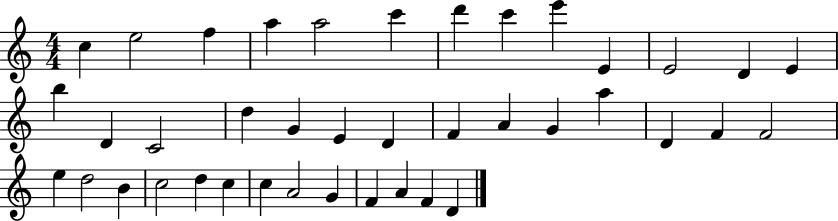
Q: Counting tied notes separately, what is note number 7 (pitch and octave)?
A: D6